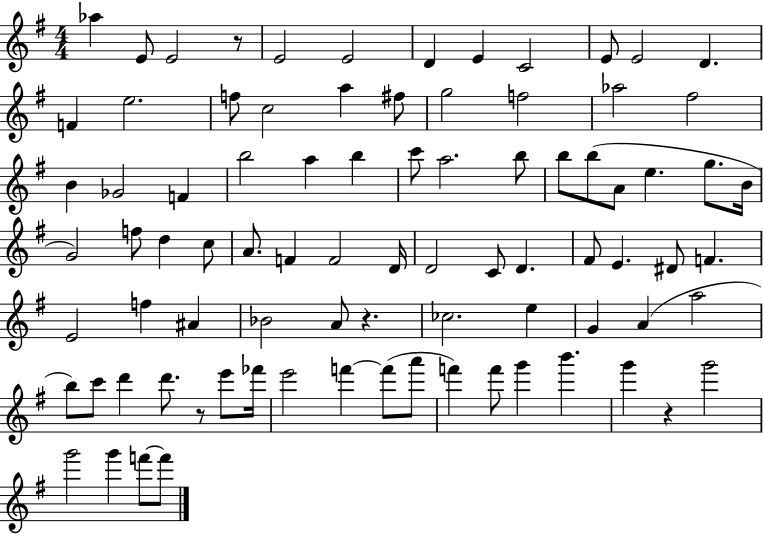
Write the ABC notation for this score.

X:1
T:
M:4/4
L:1/8
K:G
_a2 E E4 z | E4 E4 | D2 E2 C4 | E E4 D3 |
=F2 e6 | =f c4 a2 ^f | g4 =f4 | _a4 f4 |
B2 _G4 =F2 | b4 a2 b2 | c' a6 b | b (b A e3 g3/2 B/2 |
G4) =f d2 c | A3/2 =F2 =F4 D/2 | D4 C D3 | F E3 ^D =F3 |
E4 =f2 ^A2 | _B4 A z3 | _c6 e2 | G2 (A2 a4 |
b) c' d'2 d'3/2 z e' _f'/2 | e'4 =f'2- (=f' a' | =f'2) =f' g'2 b'3 | g'2 z2 g'4 |
g'4 g'2 =f'- =f' |]